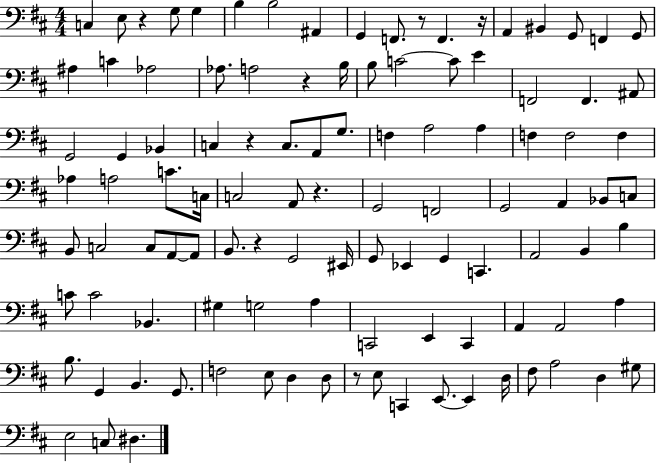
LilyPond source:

{
  \clef bass
  \numericTimeSignature
  \time 4/4
  \key d \major
  c4 e8 r4 g8 g4 | b4 b2 ais,4 | g,4 f,8. r8 f,4. r16 | a,4 bis,4 g,8 f,4 g,8 | \break ais4 c'4 aes2 | aes8. a2 r4 b16 | b8 c'2~ c'8 e'4 | f,2 f,4. ais,8 | \break g,2 g,4 bes,4 | c4 r4 c8. a,8 g8. | f4 a2 a4 | f4 f2 f4 | \break aes4 a2 c'8. c16 | c2 a,8 r4. | g,2 f,2 | g,2 a,4 bes,8 c8 | \break b,8 c2 c8 a,8~ a,8 | b,8. r4 g,2 eis,16 | g,8 ees,4 g,4 c,4. | a,2 b,4 b4 | \break c'8 c'2 bes,4. | gis4 g2 a4 | c,2 e,4 c,4 | a,4 a,2 a4 | \break b8. g,4 b,4. g,8. | f2 e8 d4 d8 | r8 e8 c,4 e,8.~ e,4 d16 | fis8 a2 d4 gis8 | \break e2 c8 dis4. | \bar "|."
}